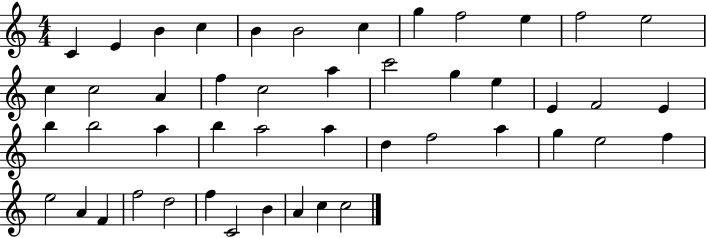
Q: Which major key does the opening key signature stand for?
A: C major